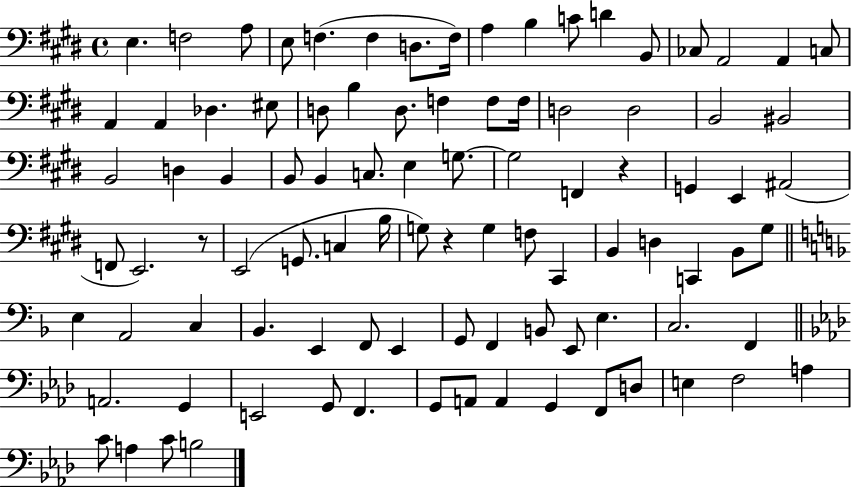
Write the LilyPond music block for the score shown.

{
  \clef bass
  \time 4/4
  \defaultTimeSignature
  \key e \major
  e4. f2 a8 | e8 f4.( f4 d8. f16) | a4 b4 c'8 d'4 b,8 | ces8 a,2 a,4 c8 | \break a,4 a,4 des4. eis8 | d8 b4 d8. f4 f8 f16 | d2 d2 | b,2 bis,2 | \break b,2 d4 b,4 | b,8 b,4 c8. e4 g8.~ | g2 f,4 r4 | g,4 e,4 ais,2( | \break f,8 e,2.) r8 | e,2( g,8. c4 b16 | g8) r4 g4 f8 cis,4 | b,4 d4 c,4 b,8 gis8 | \break \bar "||" \break \key d \minor e4 a,2 c4 | bes,4. e,4 f,8 e,4 | g,8 f,4 b,8 e,8 e4. | c2. f,4 | \break \bar "||" \break \key f \minor a,2. g,4 | e,2 g,8 f,4. | g,8 a,8 a,4 g,4 f,8 d8 | e4 f2 a4 | \break c'8 a4 c'8 b2 | \bar "|."
}